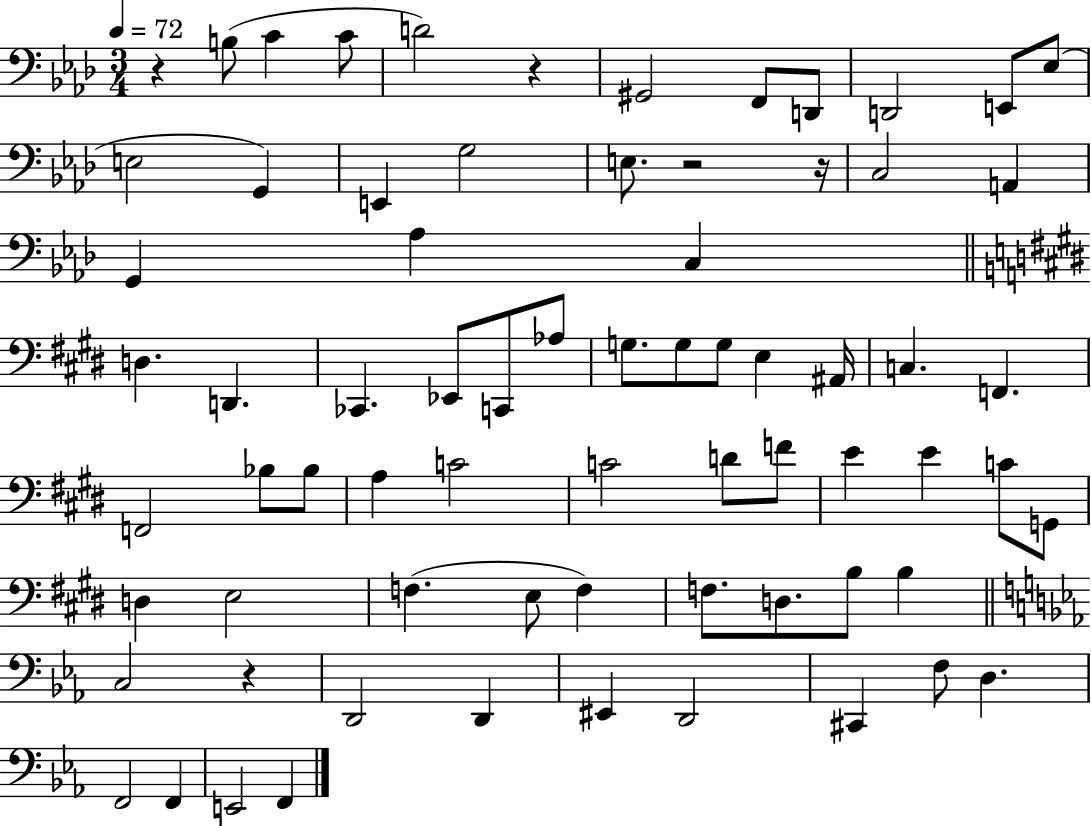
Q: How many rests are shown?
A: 5